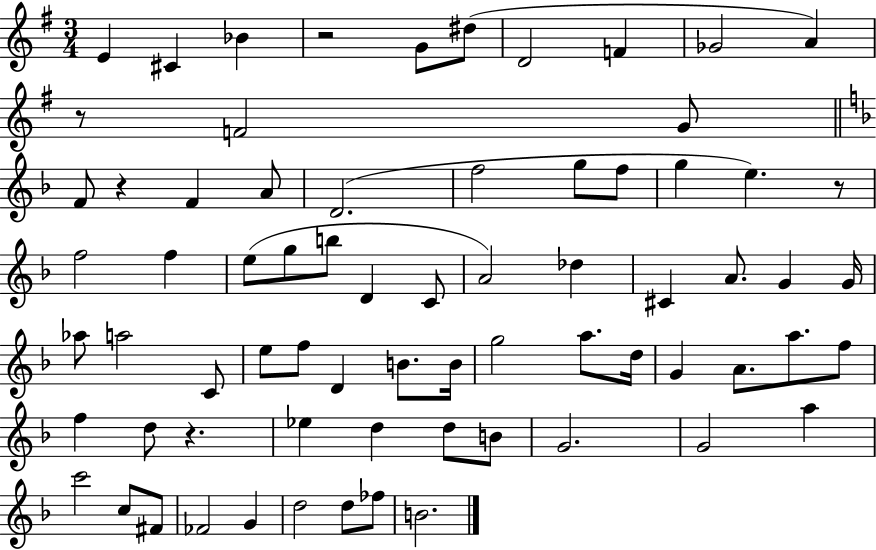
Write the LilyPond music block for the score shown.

{
  \clef treble
  \numericTimeSignature
  \time 3/4
  \key g \major
  e'4 cis'4 bes'4 | r2 g'8 dis''8( | d'2 f'4 | ges'2 a'4) | \break r8 f'2 g'8 | \bar "||" \break \key d \minor f'8 r4 f'4 a'8 | d'2.( | f''2 g''8 f''8 | g''4 e''4.) r8 | \break f''2 f''4 | e''8( g''8 b''8 d'4 c'8 | a'2) des''4 | cis'4 a'8. g'4 g'16 | \break aes''8 a''2 c'8 | e''8 f''8 d'4 b'8. b'16 | g''2 a''8. d''16 | g'4 a'8. a''8. f''8 | \break f''4 d''8 r4. | ees''4 d''4 d''8 b'8 | g'2. | g'2 a''4 | \break c'''2 c''8 fis'8 | fes'2 g'4 | d''2 d''8 fes''8 | b'2. | \break \bar "|."
}